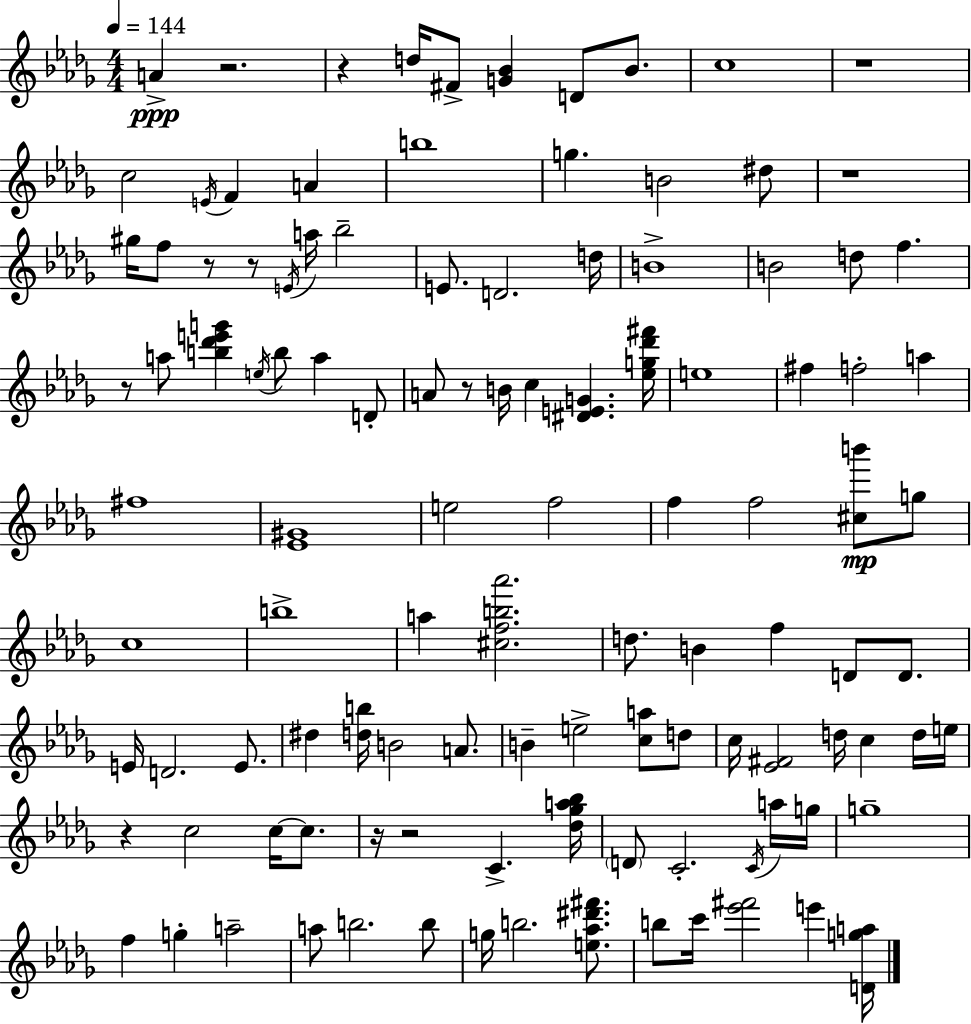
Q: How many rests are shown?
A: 11